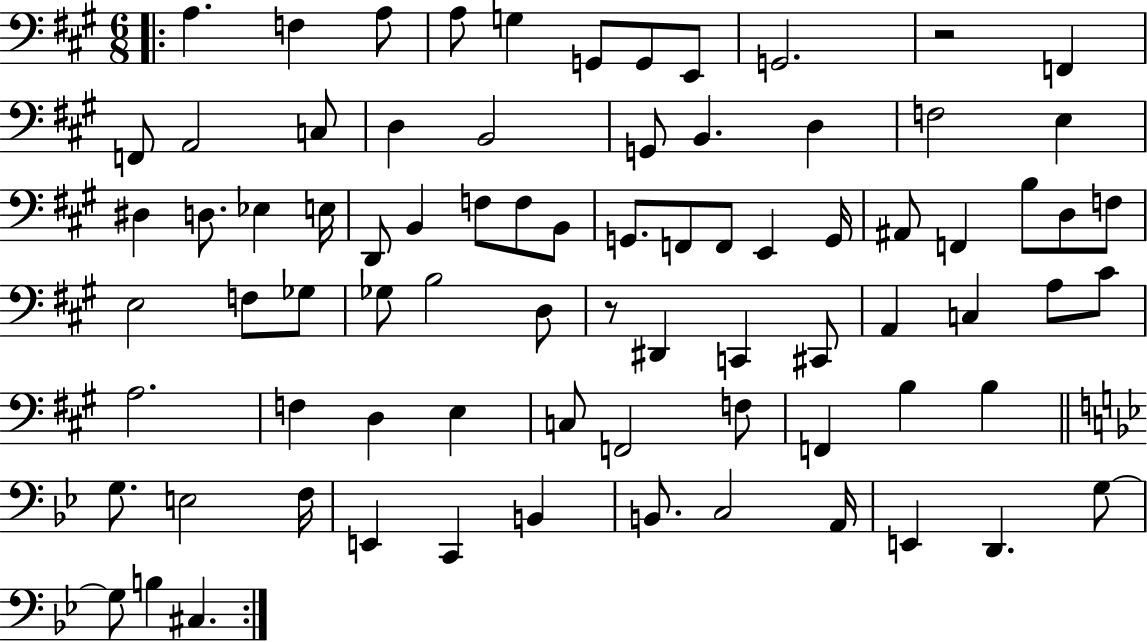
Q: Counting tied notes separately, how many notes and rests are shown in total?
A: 79